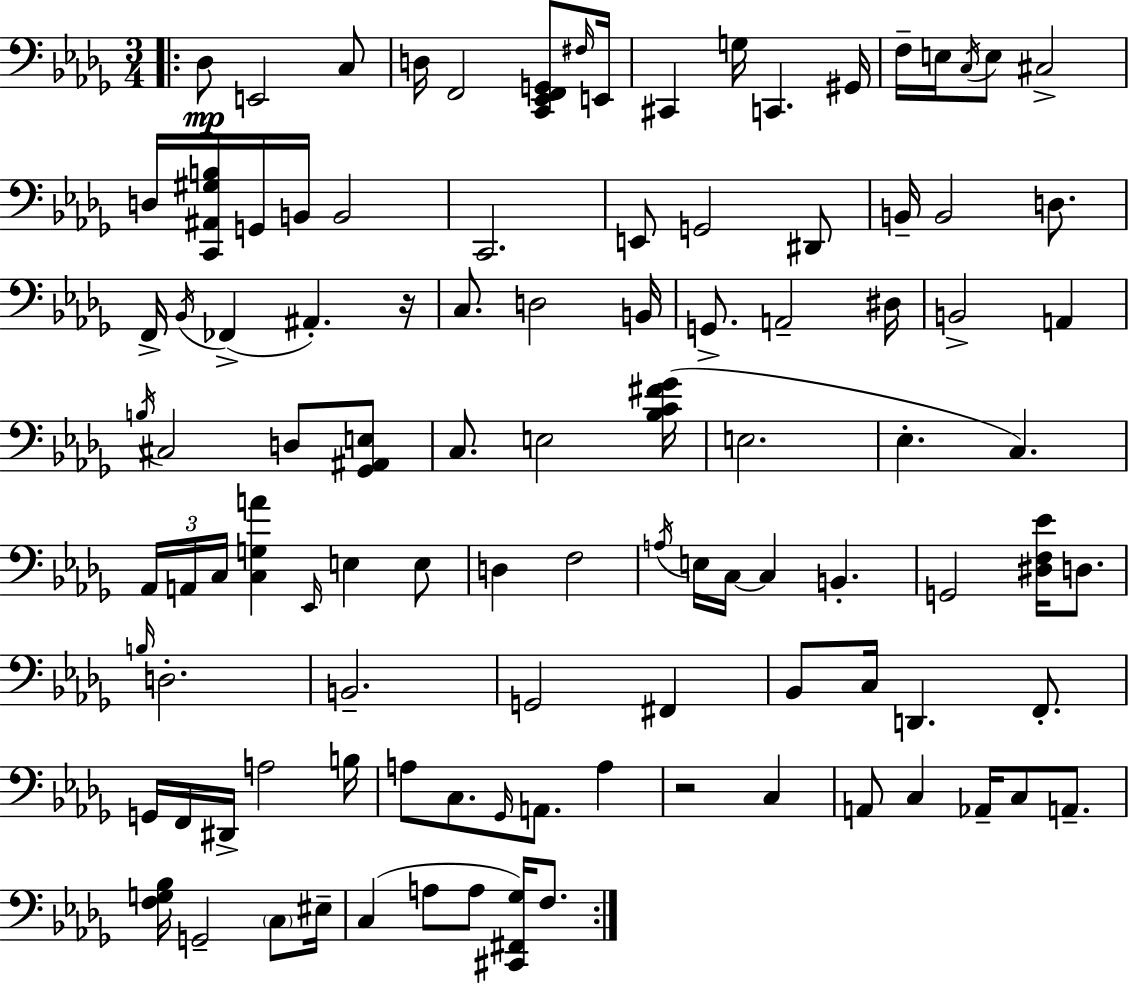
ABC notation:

X:1
T:
M:3/4
L:1/8
K:Bbm clef=bass
|: !mp!D, =E,,4 C, | =D,/2 F,,4 [C,,E,,F,,=G,,] {^F,/2} =E,,/2 | ^C,,2 =G,/2 =C,,3 ^G,,/2 | !tenuto!F,/2 =E,/2 {/C,/2} =E, !accent!^C,4 |
=D,/2 [C,,^A,,^G,=B,]/2 =G,,/2 =B,,/2 =B,,4 | C,,6 | =E,, =G,,4 ^D,, | !tenuto!=B,,/2 =B,,4 =D,3/2 |
!accent!F,,/2 {/B,,/2} (!accent!_F,,2 .^A,,3) z/2 | C,3/2 =D,4 =B,,/2 | !accent!=G,,3/2 !tenuto!=A,,4 ^D,/2 | !accent!=B,,4 =A,,2 |
{/=B,/2} ^C,4 =D, [G,,^A,,=E,] | C,3/2 =E,4 ([B,C^FG]/2 | =E,6 | .E,3 C,3) |
(3A,,/2 =A,,/2 C,/2 [C,=G,=A]2 {E,,/2} =E,2 =E, | =D,2 F,4 | {/=A,/2} =E,/2 C,/2- C,2 .=B,,3 | =G,,4 [^D,F,E]/2 =D,3/2 |
{=B,/2} .=D,6 | !tenuto!=B,,6 | =G,,4 ^F,,2 | B,, C,/2 =D,,3 .F,,3/2 |
=G,,/2 F,,/2 !accent!^D,,/2 =A,4 =B,/2 | =A, C,3/2 {G,,/2} =A,,3/2 =A,2 | z4 C,2 | =A,, C,2 !tenuto!_A,,/2 C, !tenuto!=A,,3/2 |
[F,=G,B,]/2 !tenuto!=G,,4 C, !tenuto!^E,/2 | (C,2 =A, =A, [^C,,^F,,G,]/2) =F,3/2 :|